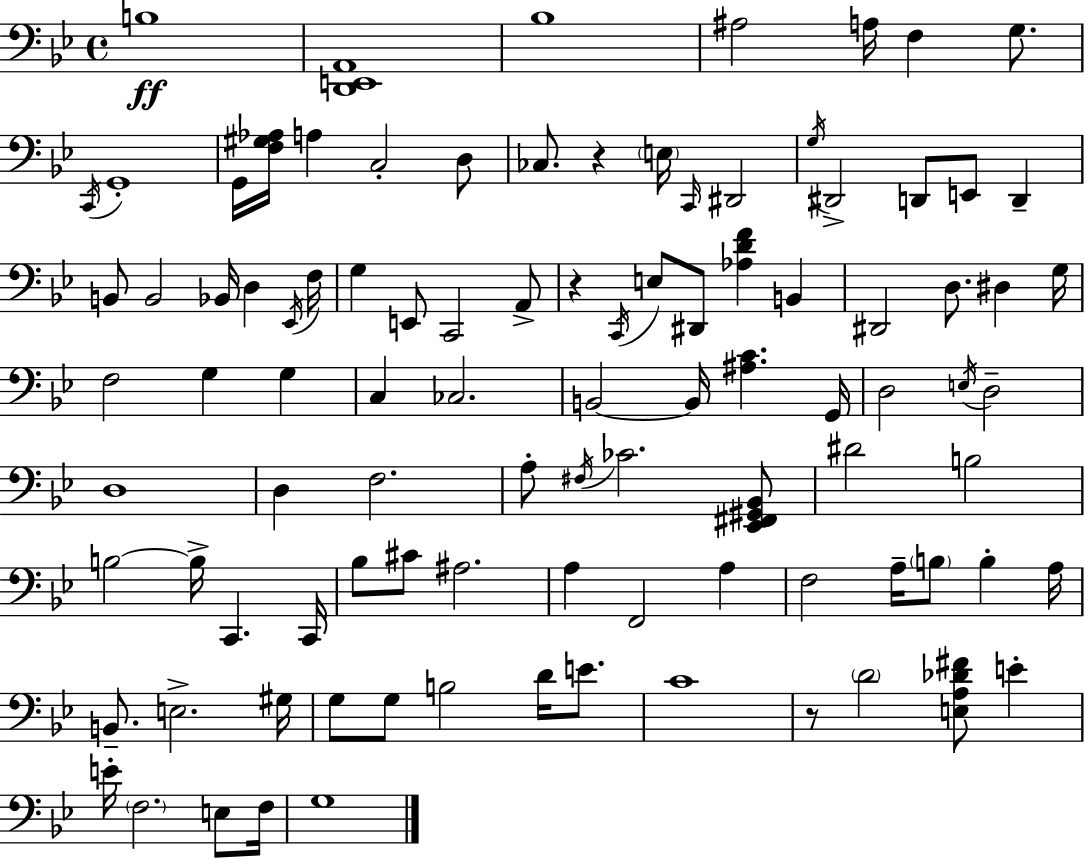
B3/w [D2,E2,A2]/w Bb3/w A#3/h A3/s F3/q G3/e. {C2/s} G2/w G2/s [F3,G#3,Ab3]/s A3/q C3/h D3/e Cb3/e. R/q E3/s {C2/s} D#2/h {G3/s} D#2/h D2/e E2/e D2/q B2/e B2/h Bb2/s D3/q {Eb2/s} F3/s G3/q E2/e C2/h A2/e R/q {C2/s} E3/e D#2/e [Ab3,D4,F4]/q B2/q D#2/h D3/e. D#3/q G3/s F3/h G3/q G3/q C3/q Cb3/h. B2/h B2/s [A#3,C4]/q. G2/s D3/h {E3/s} D3/h D3/w D3/q F3/h. A3/e {F#3/s} Cb4/h. [Eb2,F#2,G#2,Bb2]/e D#4/h B3/h B3/h B3/s C2/q. C2/s Bb3/e C#4/e A#3/h. A3/q F2/h A3/q F3/h A3/s B3/e B3/q A3/s B2/e. E3/h. G#3/s G3/e G3/e B3/h D4/s E4/e. C4/w R/e D4/h [E3,A3,Db4,F#4]/e E4/q E4/s F3/h. E3/e F3/s G3/w